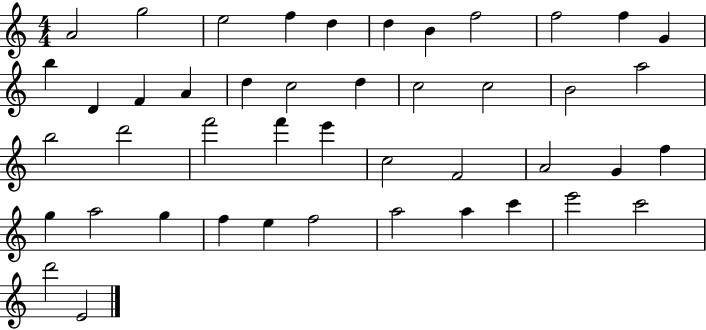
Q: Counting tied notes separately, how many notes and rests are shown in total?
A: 45